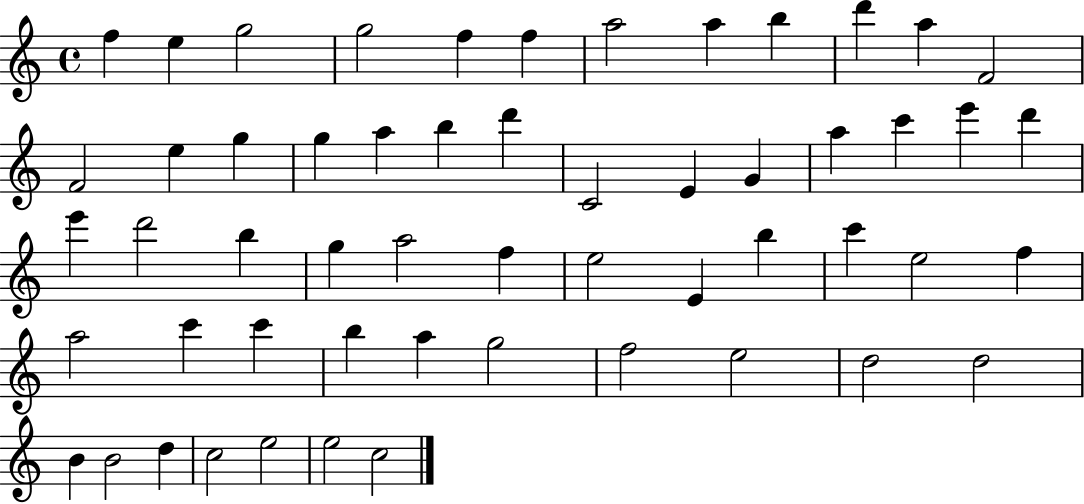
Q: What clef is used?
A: treble